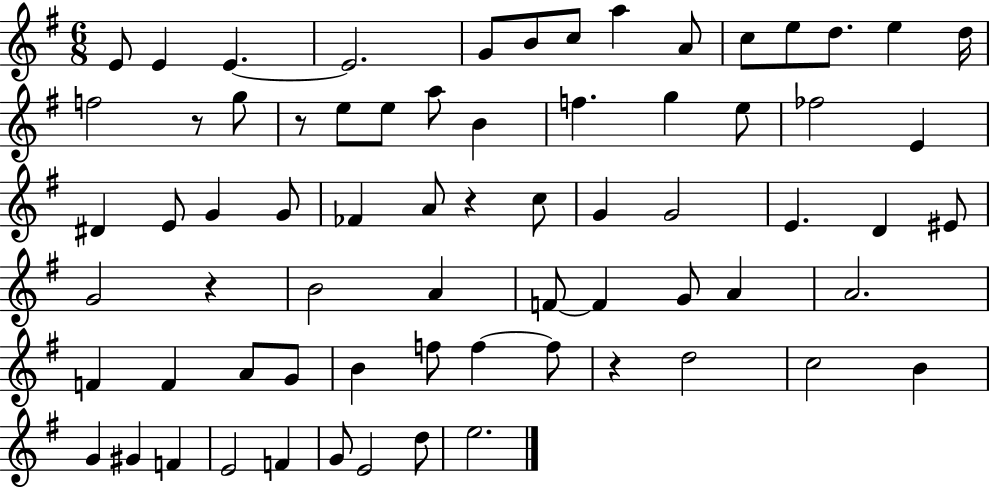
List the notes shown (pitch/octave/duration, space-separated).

E4/e E4/q E4/q. E4/h. G4/e B4/e C5/e A5/q A4/e C5/e E5/e D5/e. E5/q D5/s F5/h R/e G5/e R/e E5/e E5/e A5/e B4/q F5/q. G5/q E5/e Fb5/h E4/q D#4/q E4/e G4/q G4/e Fb4/q A4/e R/q C5/e G4/q G4/h E4/q. D4/q E#4/e G4/h R/q B4/h A4/q F4/e F4/q G4/e A4/q A4/h. F4/q F4/q A4/e G4/e B4/q F5/e F5/q F5/e R/q D5/h C5/h B4/q G4/q G#4/q F4/q E4/h F4/q G4/e E4/h D5/e E5/h.